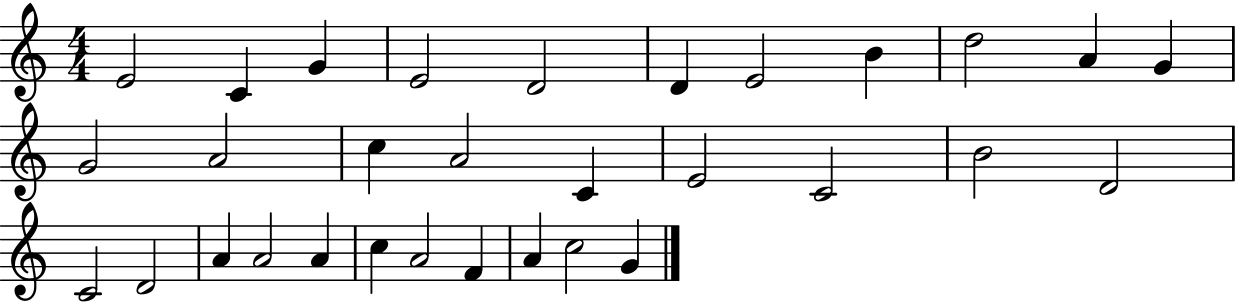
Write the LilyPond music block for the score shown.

{
  \clef treble
  \numericTimeSignature
  \time 4/4
  \key c \major
  e'2 c'4 g'4 | e'2 d'2 | d'4 e'2 b'4 | d''2 a'4 g'4 | \break g'2 a'2 | c''4 a'2 c'4 | e'2 c'2 | b'2 d'2 | \break c'2 d'2 | a'4 a'2 a'4 | c''4 a'2 f'4 | a'4 c''2 g'4 | \break \bar "|."
}